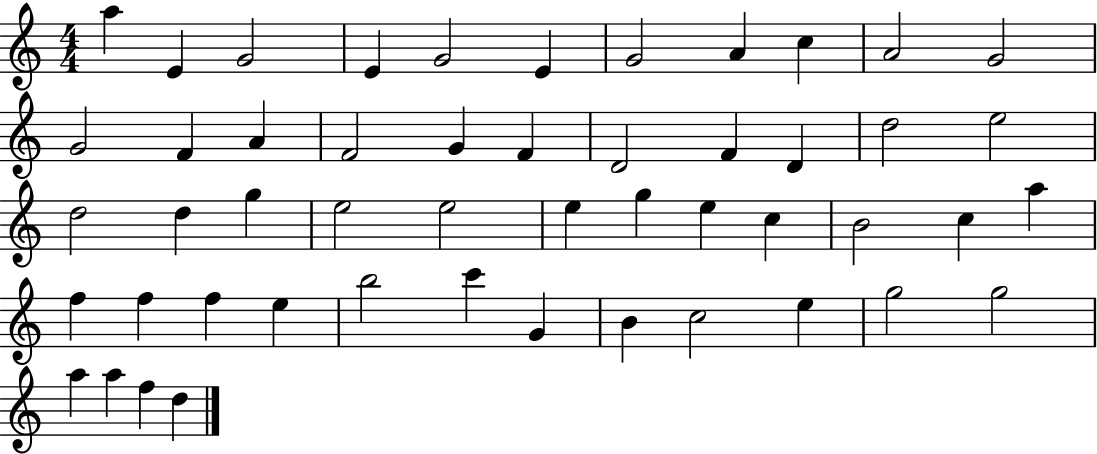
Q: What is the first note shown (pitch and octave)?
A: A5